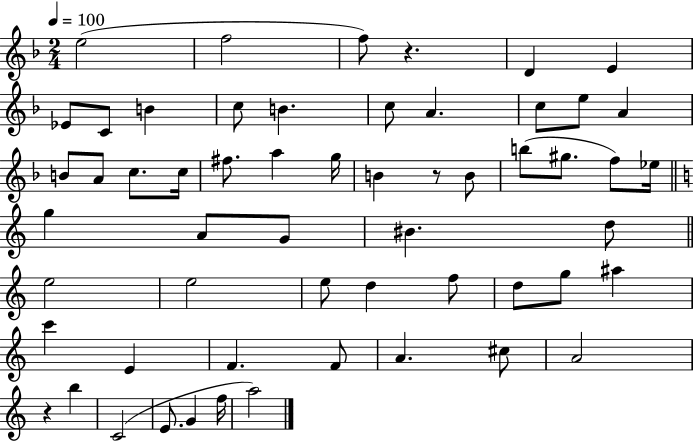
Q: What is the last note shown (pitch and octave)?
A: A5